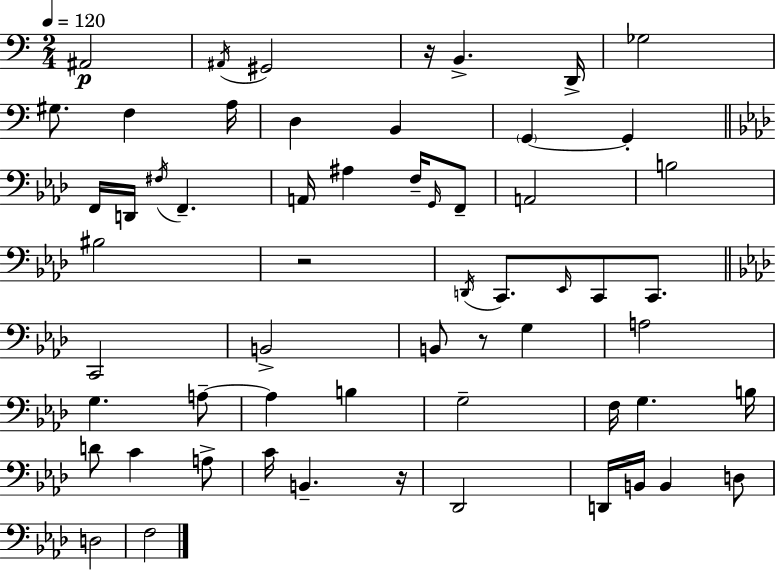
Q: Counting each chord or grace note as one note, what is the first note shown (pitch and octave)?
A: A#2